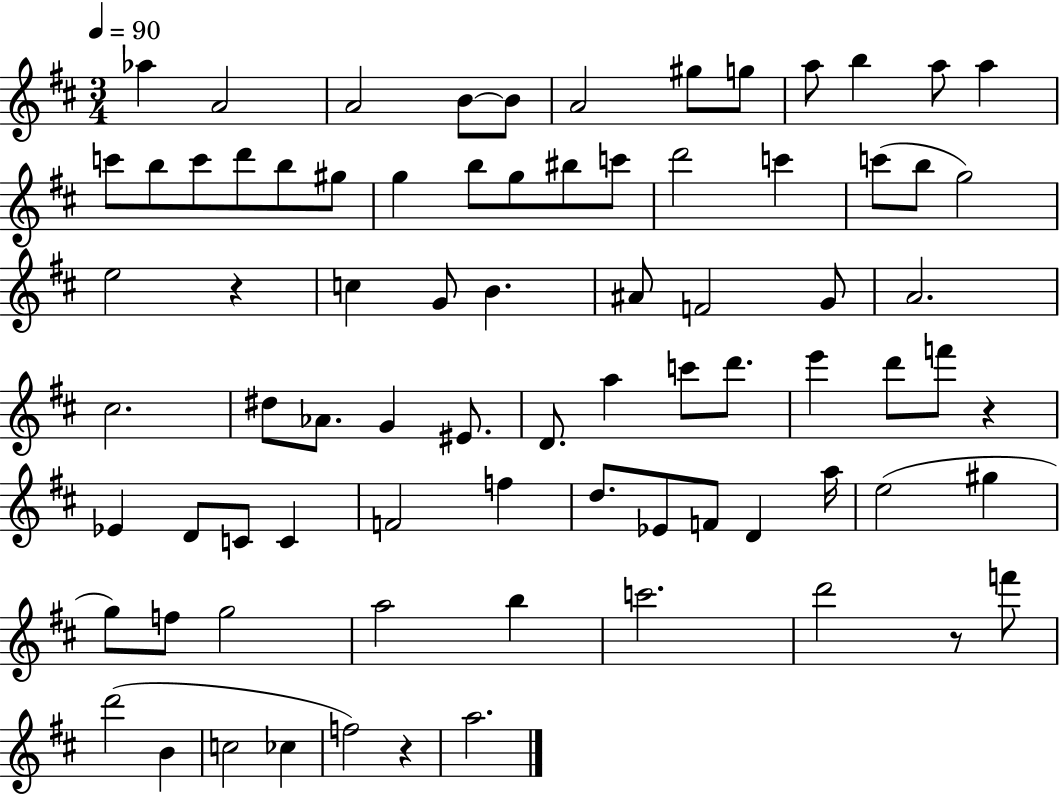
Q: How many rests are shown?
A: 4